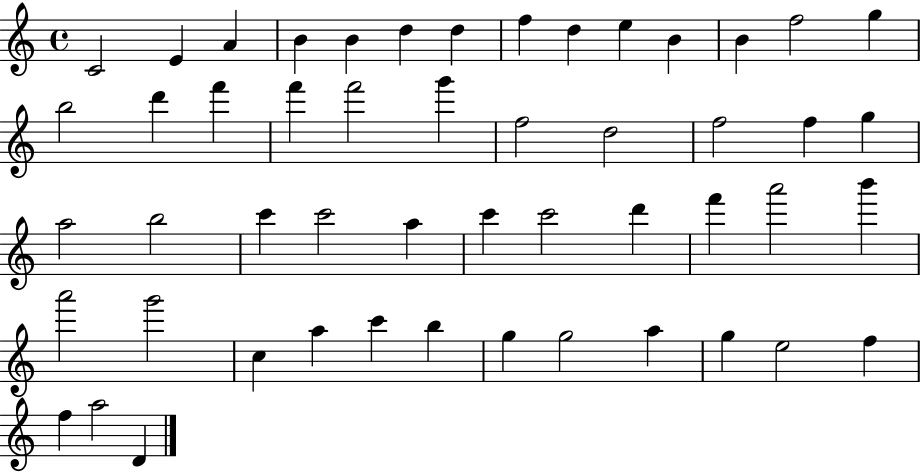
C4/h E4/q A4/q B4/q B4/q D5/q D5/q F5/q D5/q E5/q B4/q B4/q F5/h G5/q B5/h D6/q F6/q F6/q F6/h G6/q F5/h D5/h F5/h F5/q G5/q A5/h B5/h C6/q C6/h A5/q C6/q C6/h D6/q F6/q A6/h B6/q A6/h G6/h C5/q A5/q C6/q B5/q G5/q G5/h A5/q G5/q E5/h F5/q F5/q A5/h D4/q